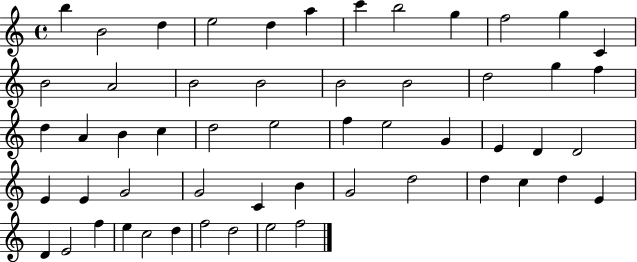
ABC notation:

X:1
T:
M:C
L:1/8
K:C
b2 B4 d2 | e4 d2 a2 | c'2 b4 g2 | f4 g2 C2 |
B4 A4 | B4 B4 | B4 B4 | d4 g2 f2 |
d2 A2 B2 c2 | d4 e4 | f2 e4 G2 | E2 D2 D4 |
E2 E2 G4 | G4 C2 B2 | G4 d4 | d2 c2 d2 E2 |
D2 E4 f2 | e2 c4 d2 | f4 d4 | e4 f4 |]